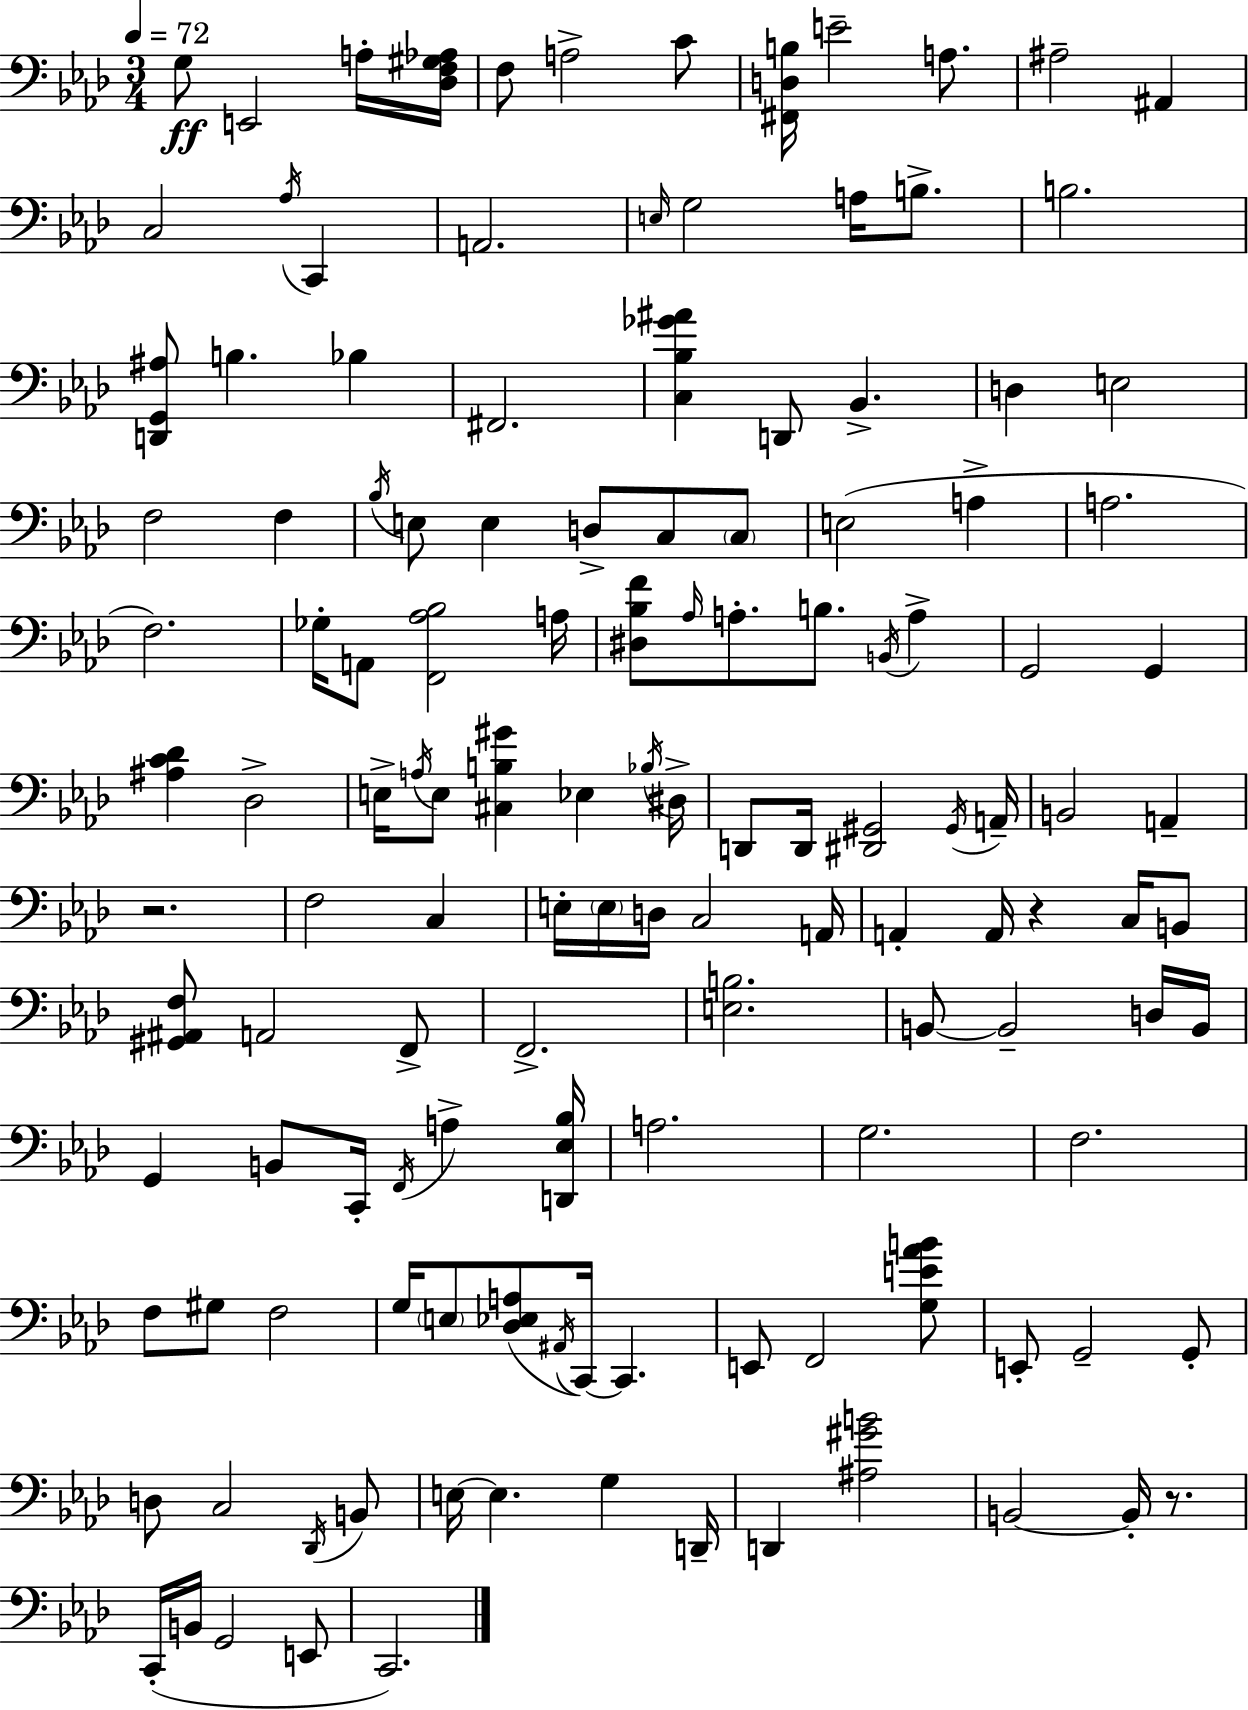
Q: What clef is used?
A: bass